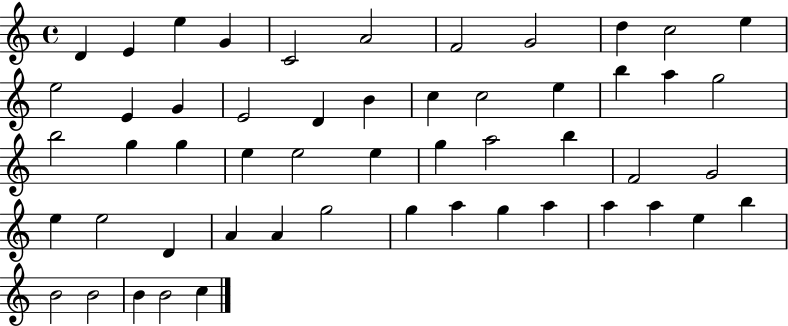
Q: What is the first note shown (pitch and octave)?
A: D4